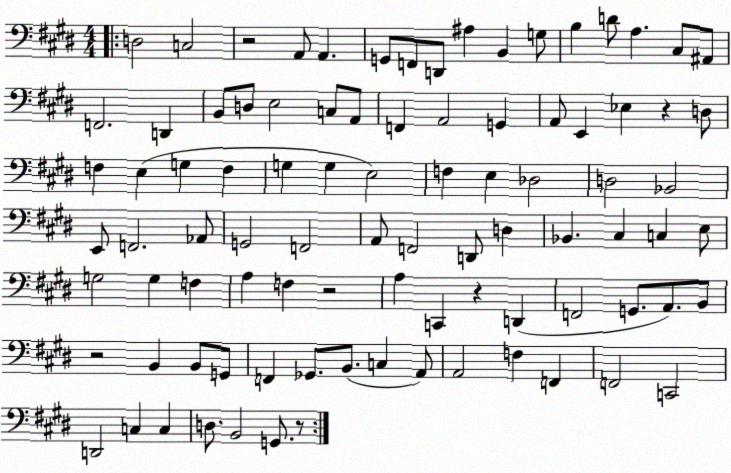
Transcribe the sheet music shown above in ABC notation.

X:1
T:
M:4/4
L:1/8
K:E clef=bass
|: =D,4 =C,4 | z4 A,, A,,3 | =G,, =F,, =D,, ^A,2 B,,2 =G, | B,2 =D A,3 C, ^A,, |
=F,,6 =D,,2 | B,, =D, E,4 =C, A,, | =F,,2 A,,4 =G,,2 | A,, E,,2 _E,2 z2 =D, |
=F,2 (E,2 =G,2 =F,2 | =G,2 =G,2 E,4) | =F,2 E,2 _D,4 | =D,4 _B,,4 |
E,, =F,,6 _A,, | =G,,4 =F,,4 | A,, =F,,4 =D,, =D,2 | _B,,3 C,2 =C,2 E, |
=G,4 =G,2 =F,2 | A,2 =F,2 z4 | A,2 =C,,2 z2 (=D,,2 | =F,,4 =G,,3/2 A,,3/2) B,, |
z4 B,,2 B,, =G,, | =F,,2 _G,,3/2 (B,,3/2 =C,2 A,,) | A,,4 =F,2 =F,,2 | =F,,4 =C,,4 |
=D,,4 =C,2 =C,2 | =D,3/2 B,,4 =G,,3/2 z :|